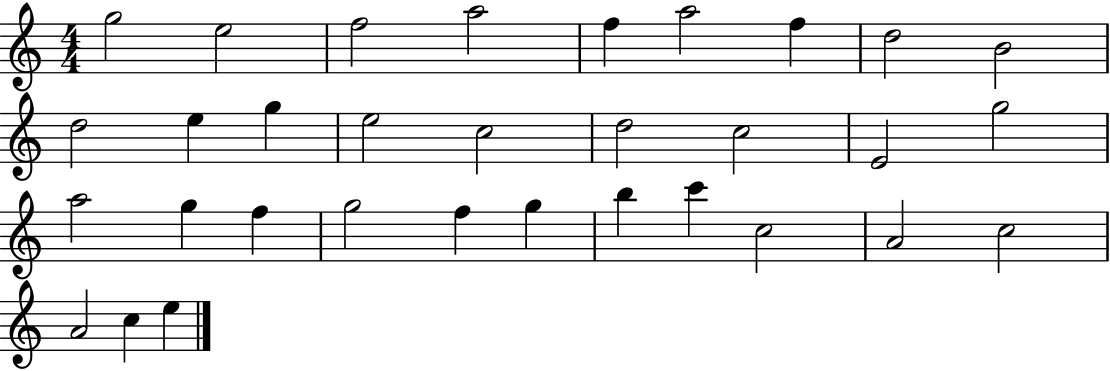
G5/h E5/h F5/h A5/h F5/q A5/h F5/q D5/h B4/h D5/h E5/q G5/q E5/h C5/h D5/h C5/h E4/h G5/h A5/h G5/q F5/q G5/h F5/q G5/q B5/q C6/q C5/h A4/h C5/h A4/h C5/q E5/q